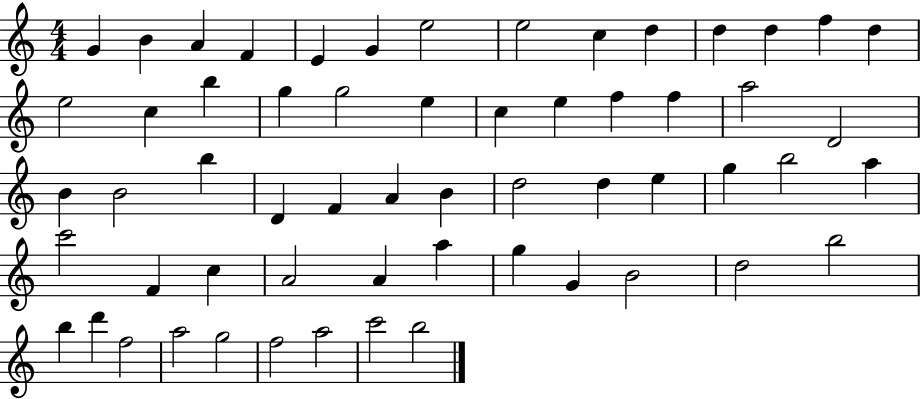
G4/q B4/q A4/q F4/q E4/q G4/q E5/h E5/h C5/q D5/q D5/q D5/q F5/q D5/q E5/h C5/q B5/q G5/q G5/h E5/q C5/q E5/q F5/q F5/q A5/h D4/h B4/q B4/h B5/q D4/q F4/q A4/q B4/q D5/h D5/q E5/q G5/q B5/h A5/q C6/h F4/q C5/q A4/h A4/q A5/q G5/q G4/q B4/h D5/h B5/h B5/q D6/q F5/h A5/h G5/h F5/h A5/h C6/h B5/h